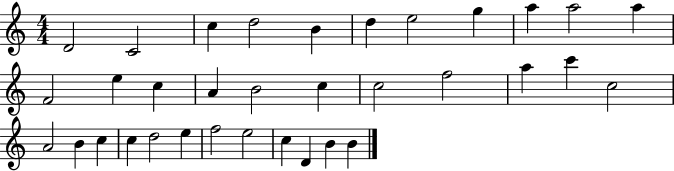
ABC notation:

X:1
T:
M:4/4
L:1/8
K:C
D4 C4 | c2 d4 B2 | d2 e4 g2 | a2 a4 a2 |
F4 e2 c2 | A2 B4 c2 | c4 f4 | a2 c'2 c4 |
A4 B2 c2 | c2 d4 e2 | f4 e4 | c2 D2 B2 B2 |]